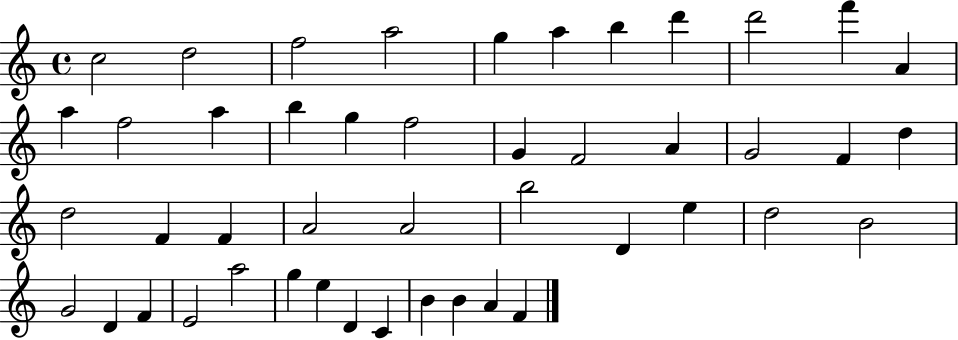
C5/h D5/h F5/h A5/h G5/q A5/q B5/q D6/q D6/h F6/q A4/q A5/q F5/h A5/q B5/q G5/q F5/h G4/q F4/h A4/q G4/h F4/q D5/q D5/h F4/q F4/q A4/h A4/h B5/h D4/q E5/q D5/h B4/h G4/h D4/q F4/q E4/h A5/h G5/q E5/q D4/q C4/q B4/q B4/q A4/q F4/q